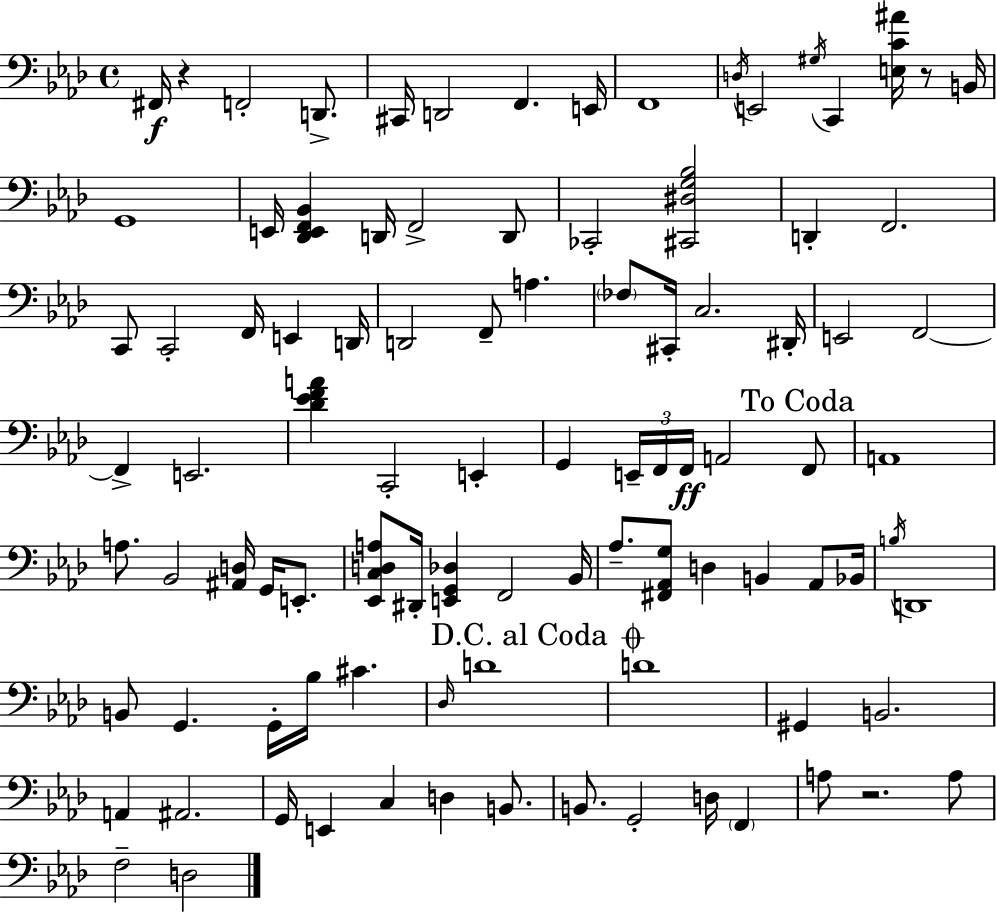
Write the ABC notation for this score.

X:1
T:
M:C
L:1/8
K:Fm clef=bass
!f!^F,,/2 z2 .=F,,4 !accent!=D,,3/2 | ^C,,/2 =D,,4 F,,3 =E,,/2 | F,,8 | {/=D,/2} =E,,4 {/^G,/2} C,,2 [=E,C^A]/2 z =B,,/2 |
G,,8 | =E,,/2 [D,,=E,,F,,B,,]2 =D,,/2 !accent!F,,4 =D,, | ._C,,4 [^C,,^D,G,B,]4 | .=D,,2 F,,6 |
C,, .C,,4 F,,/2 =E,,2 =D,,/2 | =D,,4 !tenuto!F,, =A,3 | _F, .^C,,/2 =C,6 .^D,,/2 | =E,,4 F,,4- |
!accent!F,,2 =E,,6 | [DEF=A]2 .C,,4 .=E,,2 | G,,2 (3!tenuto!=E,,/2 F,,/2 !ff!F,,/2 =A,,4 F,, "^To Coda"| =A,,8 |
=A,3/2 B,,4 [^A,,=D,]/2 G,,/2 .=E,,3/2 | [E,,C,=D,=A,] .^D,,/2 [=E,,G,,_D,]2 F,,4 B,,/2 | !tenuto!A,3/2 [^F,,A,,G,] =D,2 =B,,2 A,, _B,,/2 | {/=B,/2} =D,,8 |
=B,, G,,3 .G,,/2 _B,/2 ^C3 | {D,/2} =D8 "^D.C. al Coda"| !coda!=D8 | ^G,,2 =B,,6 |
=A,,2 ^A,,6 | G,,/2 =E,,2 C,2 =D,2 =B,,3/2 | =B,,3/2 .G,,4 =D,/2 F,,2 | =A, z6 =A, |
!tenuto!F,4 =D,4 |]